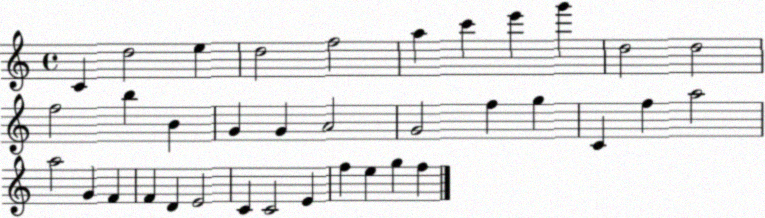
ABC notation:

X:1
T:
M:C
L:1/8
K:C
C2 d4 e2 | d4 f4 | a2 c'2 e'2 g'2 | d4 d4 |
f4 b2 B2 | G2 G2 A4 | G4 f2 g2 | C2 f2 a4 |
a4 G2 F2 | F2 D2 E4 | C2 C4 E2 | f2 e2 g2 f2 |]